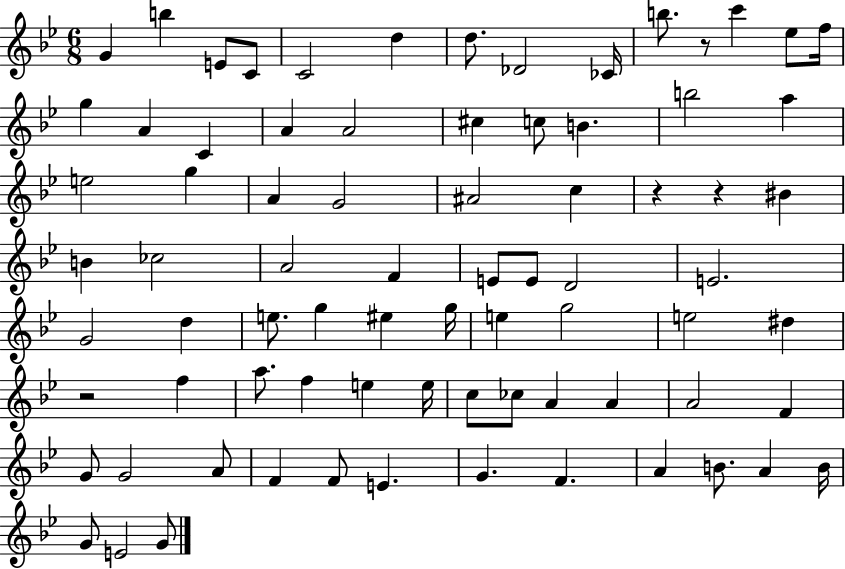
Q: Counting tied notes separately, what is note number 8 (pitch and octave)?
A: Db4